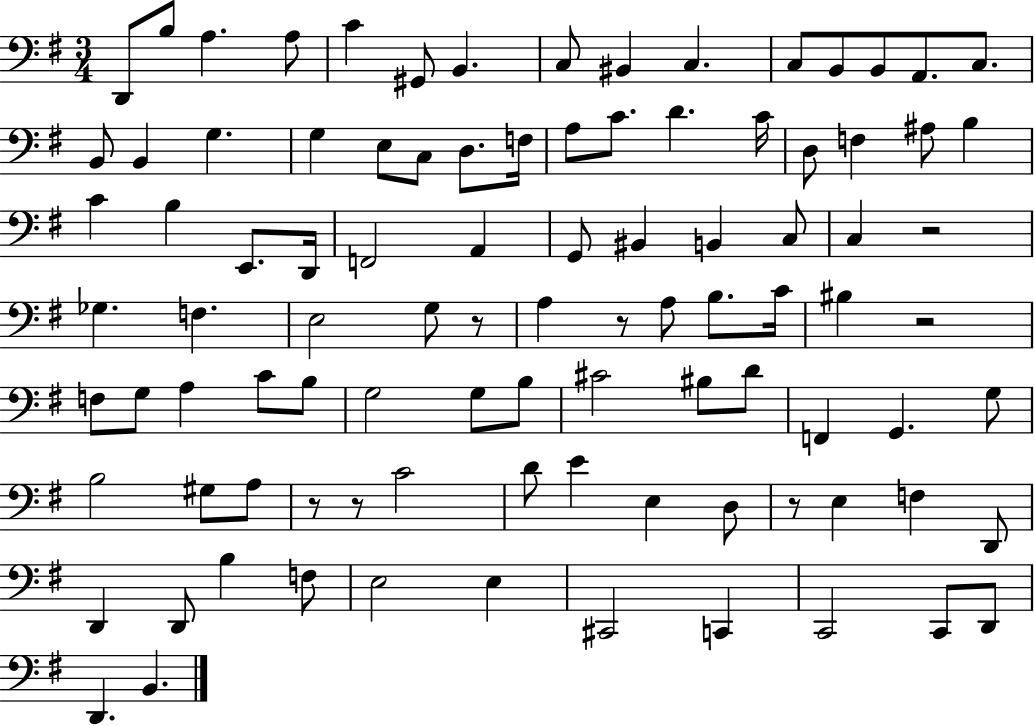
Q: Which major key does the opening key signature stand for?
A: G major